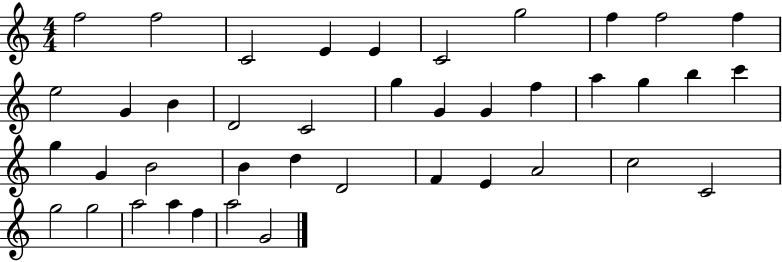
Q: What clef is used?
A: treble